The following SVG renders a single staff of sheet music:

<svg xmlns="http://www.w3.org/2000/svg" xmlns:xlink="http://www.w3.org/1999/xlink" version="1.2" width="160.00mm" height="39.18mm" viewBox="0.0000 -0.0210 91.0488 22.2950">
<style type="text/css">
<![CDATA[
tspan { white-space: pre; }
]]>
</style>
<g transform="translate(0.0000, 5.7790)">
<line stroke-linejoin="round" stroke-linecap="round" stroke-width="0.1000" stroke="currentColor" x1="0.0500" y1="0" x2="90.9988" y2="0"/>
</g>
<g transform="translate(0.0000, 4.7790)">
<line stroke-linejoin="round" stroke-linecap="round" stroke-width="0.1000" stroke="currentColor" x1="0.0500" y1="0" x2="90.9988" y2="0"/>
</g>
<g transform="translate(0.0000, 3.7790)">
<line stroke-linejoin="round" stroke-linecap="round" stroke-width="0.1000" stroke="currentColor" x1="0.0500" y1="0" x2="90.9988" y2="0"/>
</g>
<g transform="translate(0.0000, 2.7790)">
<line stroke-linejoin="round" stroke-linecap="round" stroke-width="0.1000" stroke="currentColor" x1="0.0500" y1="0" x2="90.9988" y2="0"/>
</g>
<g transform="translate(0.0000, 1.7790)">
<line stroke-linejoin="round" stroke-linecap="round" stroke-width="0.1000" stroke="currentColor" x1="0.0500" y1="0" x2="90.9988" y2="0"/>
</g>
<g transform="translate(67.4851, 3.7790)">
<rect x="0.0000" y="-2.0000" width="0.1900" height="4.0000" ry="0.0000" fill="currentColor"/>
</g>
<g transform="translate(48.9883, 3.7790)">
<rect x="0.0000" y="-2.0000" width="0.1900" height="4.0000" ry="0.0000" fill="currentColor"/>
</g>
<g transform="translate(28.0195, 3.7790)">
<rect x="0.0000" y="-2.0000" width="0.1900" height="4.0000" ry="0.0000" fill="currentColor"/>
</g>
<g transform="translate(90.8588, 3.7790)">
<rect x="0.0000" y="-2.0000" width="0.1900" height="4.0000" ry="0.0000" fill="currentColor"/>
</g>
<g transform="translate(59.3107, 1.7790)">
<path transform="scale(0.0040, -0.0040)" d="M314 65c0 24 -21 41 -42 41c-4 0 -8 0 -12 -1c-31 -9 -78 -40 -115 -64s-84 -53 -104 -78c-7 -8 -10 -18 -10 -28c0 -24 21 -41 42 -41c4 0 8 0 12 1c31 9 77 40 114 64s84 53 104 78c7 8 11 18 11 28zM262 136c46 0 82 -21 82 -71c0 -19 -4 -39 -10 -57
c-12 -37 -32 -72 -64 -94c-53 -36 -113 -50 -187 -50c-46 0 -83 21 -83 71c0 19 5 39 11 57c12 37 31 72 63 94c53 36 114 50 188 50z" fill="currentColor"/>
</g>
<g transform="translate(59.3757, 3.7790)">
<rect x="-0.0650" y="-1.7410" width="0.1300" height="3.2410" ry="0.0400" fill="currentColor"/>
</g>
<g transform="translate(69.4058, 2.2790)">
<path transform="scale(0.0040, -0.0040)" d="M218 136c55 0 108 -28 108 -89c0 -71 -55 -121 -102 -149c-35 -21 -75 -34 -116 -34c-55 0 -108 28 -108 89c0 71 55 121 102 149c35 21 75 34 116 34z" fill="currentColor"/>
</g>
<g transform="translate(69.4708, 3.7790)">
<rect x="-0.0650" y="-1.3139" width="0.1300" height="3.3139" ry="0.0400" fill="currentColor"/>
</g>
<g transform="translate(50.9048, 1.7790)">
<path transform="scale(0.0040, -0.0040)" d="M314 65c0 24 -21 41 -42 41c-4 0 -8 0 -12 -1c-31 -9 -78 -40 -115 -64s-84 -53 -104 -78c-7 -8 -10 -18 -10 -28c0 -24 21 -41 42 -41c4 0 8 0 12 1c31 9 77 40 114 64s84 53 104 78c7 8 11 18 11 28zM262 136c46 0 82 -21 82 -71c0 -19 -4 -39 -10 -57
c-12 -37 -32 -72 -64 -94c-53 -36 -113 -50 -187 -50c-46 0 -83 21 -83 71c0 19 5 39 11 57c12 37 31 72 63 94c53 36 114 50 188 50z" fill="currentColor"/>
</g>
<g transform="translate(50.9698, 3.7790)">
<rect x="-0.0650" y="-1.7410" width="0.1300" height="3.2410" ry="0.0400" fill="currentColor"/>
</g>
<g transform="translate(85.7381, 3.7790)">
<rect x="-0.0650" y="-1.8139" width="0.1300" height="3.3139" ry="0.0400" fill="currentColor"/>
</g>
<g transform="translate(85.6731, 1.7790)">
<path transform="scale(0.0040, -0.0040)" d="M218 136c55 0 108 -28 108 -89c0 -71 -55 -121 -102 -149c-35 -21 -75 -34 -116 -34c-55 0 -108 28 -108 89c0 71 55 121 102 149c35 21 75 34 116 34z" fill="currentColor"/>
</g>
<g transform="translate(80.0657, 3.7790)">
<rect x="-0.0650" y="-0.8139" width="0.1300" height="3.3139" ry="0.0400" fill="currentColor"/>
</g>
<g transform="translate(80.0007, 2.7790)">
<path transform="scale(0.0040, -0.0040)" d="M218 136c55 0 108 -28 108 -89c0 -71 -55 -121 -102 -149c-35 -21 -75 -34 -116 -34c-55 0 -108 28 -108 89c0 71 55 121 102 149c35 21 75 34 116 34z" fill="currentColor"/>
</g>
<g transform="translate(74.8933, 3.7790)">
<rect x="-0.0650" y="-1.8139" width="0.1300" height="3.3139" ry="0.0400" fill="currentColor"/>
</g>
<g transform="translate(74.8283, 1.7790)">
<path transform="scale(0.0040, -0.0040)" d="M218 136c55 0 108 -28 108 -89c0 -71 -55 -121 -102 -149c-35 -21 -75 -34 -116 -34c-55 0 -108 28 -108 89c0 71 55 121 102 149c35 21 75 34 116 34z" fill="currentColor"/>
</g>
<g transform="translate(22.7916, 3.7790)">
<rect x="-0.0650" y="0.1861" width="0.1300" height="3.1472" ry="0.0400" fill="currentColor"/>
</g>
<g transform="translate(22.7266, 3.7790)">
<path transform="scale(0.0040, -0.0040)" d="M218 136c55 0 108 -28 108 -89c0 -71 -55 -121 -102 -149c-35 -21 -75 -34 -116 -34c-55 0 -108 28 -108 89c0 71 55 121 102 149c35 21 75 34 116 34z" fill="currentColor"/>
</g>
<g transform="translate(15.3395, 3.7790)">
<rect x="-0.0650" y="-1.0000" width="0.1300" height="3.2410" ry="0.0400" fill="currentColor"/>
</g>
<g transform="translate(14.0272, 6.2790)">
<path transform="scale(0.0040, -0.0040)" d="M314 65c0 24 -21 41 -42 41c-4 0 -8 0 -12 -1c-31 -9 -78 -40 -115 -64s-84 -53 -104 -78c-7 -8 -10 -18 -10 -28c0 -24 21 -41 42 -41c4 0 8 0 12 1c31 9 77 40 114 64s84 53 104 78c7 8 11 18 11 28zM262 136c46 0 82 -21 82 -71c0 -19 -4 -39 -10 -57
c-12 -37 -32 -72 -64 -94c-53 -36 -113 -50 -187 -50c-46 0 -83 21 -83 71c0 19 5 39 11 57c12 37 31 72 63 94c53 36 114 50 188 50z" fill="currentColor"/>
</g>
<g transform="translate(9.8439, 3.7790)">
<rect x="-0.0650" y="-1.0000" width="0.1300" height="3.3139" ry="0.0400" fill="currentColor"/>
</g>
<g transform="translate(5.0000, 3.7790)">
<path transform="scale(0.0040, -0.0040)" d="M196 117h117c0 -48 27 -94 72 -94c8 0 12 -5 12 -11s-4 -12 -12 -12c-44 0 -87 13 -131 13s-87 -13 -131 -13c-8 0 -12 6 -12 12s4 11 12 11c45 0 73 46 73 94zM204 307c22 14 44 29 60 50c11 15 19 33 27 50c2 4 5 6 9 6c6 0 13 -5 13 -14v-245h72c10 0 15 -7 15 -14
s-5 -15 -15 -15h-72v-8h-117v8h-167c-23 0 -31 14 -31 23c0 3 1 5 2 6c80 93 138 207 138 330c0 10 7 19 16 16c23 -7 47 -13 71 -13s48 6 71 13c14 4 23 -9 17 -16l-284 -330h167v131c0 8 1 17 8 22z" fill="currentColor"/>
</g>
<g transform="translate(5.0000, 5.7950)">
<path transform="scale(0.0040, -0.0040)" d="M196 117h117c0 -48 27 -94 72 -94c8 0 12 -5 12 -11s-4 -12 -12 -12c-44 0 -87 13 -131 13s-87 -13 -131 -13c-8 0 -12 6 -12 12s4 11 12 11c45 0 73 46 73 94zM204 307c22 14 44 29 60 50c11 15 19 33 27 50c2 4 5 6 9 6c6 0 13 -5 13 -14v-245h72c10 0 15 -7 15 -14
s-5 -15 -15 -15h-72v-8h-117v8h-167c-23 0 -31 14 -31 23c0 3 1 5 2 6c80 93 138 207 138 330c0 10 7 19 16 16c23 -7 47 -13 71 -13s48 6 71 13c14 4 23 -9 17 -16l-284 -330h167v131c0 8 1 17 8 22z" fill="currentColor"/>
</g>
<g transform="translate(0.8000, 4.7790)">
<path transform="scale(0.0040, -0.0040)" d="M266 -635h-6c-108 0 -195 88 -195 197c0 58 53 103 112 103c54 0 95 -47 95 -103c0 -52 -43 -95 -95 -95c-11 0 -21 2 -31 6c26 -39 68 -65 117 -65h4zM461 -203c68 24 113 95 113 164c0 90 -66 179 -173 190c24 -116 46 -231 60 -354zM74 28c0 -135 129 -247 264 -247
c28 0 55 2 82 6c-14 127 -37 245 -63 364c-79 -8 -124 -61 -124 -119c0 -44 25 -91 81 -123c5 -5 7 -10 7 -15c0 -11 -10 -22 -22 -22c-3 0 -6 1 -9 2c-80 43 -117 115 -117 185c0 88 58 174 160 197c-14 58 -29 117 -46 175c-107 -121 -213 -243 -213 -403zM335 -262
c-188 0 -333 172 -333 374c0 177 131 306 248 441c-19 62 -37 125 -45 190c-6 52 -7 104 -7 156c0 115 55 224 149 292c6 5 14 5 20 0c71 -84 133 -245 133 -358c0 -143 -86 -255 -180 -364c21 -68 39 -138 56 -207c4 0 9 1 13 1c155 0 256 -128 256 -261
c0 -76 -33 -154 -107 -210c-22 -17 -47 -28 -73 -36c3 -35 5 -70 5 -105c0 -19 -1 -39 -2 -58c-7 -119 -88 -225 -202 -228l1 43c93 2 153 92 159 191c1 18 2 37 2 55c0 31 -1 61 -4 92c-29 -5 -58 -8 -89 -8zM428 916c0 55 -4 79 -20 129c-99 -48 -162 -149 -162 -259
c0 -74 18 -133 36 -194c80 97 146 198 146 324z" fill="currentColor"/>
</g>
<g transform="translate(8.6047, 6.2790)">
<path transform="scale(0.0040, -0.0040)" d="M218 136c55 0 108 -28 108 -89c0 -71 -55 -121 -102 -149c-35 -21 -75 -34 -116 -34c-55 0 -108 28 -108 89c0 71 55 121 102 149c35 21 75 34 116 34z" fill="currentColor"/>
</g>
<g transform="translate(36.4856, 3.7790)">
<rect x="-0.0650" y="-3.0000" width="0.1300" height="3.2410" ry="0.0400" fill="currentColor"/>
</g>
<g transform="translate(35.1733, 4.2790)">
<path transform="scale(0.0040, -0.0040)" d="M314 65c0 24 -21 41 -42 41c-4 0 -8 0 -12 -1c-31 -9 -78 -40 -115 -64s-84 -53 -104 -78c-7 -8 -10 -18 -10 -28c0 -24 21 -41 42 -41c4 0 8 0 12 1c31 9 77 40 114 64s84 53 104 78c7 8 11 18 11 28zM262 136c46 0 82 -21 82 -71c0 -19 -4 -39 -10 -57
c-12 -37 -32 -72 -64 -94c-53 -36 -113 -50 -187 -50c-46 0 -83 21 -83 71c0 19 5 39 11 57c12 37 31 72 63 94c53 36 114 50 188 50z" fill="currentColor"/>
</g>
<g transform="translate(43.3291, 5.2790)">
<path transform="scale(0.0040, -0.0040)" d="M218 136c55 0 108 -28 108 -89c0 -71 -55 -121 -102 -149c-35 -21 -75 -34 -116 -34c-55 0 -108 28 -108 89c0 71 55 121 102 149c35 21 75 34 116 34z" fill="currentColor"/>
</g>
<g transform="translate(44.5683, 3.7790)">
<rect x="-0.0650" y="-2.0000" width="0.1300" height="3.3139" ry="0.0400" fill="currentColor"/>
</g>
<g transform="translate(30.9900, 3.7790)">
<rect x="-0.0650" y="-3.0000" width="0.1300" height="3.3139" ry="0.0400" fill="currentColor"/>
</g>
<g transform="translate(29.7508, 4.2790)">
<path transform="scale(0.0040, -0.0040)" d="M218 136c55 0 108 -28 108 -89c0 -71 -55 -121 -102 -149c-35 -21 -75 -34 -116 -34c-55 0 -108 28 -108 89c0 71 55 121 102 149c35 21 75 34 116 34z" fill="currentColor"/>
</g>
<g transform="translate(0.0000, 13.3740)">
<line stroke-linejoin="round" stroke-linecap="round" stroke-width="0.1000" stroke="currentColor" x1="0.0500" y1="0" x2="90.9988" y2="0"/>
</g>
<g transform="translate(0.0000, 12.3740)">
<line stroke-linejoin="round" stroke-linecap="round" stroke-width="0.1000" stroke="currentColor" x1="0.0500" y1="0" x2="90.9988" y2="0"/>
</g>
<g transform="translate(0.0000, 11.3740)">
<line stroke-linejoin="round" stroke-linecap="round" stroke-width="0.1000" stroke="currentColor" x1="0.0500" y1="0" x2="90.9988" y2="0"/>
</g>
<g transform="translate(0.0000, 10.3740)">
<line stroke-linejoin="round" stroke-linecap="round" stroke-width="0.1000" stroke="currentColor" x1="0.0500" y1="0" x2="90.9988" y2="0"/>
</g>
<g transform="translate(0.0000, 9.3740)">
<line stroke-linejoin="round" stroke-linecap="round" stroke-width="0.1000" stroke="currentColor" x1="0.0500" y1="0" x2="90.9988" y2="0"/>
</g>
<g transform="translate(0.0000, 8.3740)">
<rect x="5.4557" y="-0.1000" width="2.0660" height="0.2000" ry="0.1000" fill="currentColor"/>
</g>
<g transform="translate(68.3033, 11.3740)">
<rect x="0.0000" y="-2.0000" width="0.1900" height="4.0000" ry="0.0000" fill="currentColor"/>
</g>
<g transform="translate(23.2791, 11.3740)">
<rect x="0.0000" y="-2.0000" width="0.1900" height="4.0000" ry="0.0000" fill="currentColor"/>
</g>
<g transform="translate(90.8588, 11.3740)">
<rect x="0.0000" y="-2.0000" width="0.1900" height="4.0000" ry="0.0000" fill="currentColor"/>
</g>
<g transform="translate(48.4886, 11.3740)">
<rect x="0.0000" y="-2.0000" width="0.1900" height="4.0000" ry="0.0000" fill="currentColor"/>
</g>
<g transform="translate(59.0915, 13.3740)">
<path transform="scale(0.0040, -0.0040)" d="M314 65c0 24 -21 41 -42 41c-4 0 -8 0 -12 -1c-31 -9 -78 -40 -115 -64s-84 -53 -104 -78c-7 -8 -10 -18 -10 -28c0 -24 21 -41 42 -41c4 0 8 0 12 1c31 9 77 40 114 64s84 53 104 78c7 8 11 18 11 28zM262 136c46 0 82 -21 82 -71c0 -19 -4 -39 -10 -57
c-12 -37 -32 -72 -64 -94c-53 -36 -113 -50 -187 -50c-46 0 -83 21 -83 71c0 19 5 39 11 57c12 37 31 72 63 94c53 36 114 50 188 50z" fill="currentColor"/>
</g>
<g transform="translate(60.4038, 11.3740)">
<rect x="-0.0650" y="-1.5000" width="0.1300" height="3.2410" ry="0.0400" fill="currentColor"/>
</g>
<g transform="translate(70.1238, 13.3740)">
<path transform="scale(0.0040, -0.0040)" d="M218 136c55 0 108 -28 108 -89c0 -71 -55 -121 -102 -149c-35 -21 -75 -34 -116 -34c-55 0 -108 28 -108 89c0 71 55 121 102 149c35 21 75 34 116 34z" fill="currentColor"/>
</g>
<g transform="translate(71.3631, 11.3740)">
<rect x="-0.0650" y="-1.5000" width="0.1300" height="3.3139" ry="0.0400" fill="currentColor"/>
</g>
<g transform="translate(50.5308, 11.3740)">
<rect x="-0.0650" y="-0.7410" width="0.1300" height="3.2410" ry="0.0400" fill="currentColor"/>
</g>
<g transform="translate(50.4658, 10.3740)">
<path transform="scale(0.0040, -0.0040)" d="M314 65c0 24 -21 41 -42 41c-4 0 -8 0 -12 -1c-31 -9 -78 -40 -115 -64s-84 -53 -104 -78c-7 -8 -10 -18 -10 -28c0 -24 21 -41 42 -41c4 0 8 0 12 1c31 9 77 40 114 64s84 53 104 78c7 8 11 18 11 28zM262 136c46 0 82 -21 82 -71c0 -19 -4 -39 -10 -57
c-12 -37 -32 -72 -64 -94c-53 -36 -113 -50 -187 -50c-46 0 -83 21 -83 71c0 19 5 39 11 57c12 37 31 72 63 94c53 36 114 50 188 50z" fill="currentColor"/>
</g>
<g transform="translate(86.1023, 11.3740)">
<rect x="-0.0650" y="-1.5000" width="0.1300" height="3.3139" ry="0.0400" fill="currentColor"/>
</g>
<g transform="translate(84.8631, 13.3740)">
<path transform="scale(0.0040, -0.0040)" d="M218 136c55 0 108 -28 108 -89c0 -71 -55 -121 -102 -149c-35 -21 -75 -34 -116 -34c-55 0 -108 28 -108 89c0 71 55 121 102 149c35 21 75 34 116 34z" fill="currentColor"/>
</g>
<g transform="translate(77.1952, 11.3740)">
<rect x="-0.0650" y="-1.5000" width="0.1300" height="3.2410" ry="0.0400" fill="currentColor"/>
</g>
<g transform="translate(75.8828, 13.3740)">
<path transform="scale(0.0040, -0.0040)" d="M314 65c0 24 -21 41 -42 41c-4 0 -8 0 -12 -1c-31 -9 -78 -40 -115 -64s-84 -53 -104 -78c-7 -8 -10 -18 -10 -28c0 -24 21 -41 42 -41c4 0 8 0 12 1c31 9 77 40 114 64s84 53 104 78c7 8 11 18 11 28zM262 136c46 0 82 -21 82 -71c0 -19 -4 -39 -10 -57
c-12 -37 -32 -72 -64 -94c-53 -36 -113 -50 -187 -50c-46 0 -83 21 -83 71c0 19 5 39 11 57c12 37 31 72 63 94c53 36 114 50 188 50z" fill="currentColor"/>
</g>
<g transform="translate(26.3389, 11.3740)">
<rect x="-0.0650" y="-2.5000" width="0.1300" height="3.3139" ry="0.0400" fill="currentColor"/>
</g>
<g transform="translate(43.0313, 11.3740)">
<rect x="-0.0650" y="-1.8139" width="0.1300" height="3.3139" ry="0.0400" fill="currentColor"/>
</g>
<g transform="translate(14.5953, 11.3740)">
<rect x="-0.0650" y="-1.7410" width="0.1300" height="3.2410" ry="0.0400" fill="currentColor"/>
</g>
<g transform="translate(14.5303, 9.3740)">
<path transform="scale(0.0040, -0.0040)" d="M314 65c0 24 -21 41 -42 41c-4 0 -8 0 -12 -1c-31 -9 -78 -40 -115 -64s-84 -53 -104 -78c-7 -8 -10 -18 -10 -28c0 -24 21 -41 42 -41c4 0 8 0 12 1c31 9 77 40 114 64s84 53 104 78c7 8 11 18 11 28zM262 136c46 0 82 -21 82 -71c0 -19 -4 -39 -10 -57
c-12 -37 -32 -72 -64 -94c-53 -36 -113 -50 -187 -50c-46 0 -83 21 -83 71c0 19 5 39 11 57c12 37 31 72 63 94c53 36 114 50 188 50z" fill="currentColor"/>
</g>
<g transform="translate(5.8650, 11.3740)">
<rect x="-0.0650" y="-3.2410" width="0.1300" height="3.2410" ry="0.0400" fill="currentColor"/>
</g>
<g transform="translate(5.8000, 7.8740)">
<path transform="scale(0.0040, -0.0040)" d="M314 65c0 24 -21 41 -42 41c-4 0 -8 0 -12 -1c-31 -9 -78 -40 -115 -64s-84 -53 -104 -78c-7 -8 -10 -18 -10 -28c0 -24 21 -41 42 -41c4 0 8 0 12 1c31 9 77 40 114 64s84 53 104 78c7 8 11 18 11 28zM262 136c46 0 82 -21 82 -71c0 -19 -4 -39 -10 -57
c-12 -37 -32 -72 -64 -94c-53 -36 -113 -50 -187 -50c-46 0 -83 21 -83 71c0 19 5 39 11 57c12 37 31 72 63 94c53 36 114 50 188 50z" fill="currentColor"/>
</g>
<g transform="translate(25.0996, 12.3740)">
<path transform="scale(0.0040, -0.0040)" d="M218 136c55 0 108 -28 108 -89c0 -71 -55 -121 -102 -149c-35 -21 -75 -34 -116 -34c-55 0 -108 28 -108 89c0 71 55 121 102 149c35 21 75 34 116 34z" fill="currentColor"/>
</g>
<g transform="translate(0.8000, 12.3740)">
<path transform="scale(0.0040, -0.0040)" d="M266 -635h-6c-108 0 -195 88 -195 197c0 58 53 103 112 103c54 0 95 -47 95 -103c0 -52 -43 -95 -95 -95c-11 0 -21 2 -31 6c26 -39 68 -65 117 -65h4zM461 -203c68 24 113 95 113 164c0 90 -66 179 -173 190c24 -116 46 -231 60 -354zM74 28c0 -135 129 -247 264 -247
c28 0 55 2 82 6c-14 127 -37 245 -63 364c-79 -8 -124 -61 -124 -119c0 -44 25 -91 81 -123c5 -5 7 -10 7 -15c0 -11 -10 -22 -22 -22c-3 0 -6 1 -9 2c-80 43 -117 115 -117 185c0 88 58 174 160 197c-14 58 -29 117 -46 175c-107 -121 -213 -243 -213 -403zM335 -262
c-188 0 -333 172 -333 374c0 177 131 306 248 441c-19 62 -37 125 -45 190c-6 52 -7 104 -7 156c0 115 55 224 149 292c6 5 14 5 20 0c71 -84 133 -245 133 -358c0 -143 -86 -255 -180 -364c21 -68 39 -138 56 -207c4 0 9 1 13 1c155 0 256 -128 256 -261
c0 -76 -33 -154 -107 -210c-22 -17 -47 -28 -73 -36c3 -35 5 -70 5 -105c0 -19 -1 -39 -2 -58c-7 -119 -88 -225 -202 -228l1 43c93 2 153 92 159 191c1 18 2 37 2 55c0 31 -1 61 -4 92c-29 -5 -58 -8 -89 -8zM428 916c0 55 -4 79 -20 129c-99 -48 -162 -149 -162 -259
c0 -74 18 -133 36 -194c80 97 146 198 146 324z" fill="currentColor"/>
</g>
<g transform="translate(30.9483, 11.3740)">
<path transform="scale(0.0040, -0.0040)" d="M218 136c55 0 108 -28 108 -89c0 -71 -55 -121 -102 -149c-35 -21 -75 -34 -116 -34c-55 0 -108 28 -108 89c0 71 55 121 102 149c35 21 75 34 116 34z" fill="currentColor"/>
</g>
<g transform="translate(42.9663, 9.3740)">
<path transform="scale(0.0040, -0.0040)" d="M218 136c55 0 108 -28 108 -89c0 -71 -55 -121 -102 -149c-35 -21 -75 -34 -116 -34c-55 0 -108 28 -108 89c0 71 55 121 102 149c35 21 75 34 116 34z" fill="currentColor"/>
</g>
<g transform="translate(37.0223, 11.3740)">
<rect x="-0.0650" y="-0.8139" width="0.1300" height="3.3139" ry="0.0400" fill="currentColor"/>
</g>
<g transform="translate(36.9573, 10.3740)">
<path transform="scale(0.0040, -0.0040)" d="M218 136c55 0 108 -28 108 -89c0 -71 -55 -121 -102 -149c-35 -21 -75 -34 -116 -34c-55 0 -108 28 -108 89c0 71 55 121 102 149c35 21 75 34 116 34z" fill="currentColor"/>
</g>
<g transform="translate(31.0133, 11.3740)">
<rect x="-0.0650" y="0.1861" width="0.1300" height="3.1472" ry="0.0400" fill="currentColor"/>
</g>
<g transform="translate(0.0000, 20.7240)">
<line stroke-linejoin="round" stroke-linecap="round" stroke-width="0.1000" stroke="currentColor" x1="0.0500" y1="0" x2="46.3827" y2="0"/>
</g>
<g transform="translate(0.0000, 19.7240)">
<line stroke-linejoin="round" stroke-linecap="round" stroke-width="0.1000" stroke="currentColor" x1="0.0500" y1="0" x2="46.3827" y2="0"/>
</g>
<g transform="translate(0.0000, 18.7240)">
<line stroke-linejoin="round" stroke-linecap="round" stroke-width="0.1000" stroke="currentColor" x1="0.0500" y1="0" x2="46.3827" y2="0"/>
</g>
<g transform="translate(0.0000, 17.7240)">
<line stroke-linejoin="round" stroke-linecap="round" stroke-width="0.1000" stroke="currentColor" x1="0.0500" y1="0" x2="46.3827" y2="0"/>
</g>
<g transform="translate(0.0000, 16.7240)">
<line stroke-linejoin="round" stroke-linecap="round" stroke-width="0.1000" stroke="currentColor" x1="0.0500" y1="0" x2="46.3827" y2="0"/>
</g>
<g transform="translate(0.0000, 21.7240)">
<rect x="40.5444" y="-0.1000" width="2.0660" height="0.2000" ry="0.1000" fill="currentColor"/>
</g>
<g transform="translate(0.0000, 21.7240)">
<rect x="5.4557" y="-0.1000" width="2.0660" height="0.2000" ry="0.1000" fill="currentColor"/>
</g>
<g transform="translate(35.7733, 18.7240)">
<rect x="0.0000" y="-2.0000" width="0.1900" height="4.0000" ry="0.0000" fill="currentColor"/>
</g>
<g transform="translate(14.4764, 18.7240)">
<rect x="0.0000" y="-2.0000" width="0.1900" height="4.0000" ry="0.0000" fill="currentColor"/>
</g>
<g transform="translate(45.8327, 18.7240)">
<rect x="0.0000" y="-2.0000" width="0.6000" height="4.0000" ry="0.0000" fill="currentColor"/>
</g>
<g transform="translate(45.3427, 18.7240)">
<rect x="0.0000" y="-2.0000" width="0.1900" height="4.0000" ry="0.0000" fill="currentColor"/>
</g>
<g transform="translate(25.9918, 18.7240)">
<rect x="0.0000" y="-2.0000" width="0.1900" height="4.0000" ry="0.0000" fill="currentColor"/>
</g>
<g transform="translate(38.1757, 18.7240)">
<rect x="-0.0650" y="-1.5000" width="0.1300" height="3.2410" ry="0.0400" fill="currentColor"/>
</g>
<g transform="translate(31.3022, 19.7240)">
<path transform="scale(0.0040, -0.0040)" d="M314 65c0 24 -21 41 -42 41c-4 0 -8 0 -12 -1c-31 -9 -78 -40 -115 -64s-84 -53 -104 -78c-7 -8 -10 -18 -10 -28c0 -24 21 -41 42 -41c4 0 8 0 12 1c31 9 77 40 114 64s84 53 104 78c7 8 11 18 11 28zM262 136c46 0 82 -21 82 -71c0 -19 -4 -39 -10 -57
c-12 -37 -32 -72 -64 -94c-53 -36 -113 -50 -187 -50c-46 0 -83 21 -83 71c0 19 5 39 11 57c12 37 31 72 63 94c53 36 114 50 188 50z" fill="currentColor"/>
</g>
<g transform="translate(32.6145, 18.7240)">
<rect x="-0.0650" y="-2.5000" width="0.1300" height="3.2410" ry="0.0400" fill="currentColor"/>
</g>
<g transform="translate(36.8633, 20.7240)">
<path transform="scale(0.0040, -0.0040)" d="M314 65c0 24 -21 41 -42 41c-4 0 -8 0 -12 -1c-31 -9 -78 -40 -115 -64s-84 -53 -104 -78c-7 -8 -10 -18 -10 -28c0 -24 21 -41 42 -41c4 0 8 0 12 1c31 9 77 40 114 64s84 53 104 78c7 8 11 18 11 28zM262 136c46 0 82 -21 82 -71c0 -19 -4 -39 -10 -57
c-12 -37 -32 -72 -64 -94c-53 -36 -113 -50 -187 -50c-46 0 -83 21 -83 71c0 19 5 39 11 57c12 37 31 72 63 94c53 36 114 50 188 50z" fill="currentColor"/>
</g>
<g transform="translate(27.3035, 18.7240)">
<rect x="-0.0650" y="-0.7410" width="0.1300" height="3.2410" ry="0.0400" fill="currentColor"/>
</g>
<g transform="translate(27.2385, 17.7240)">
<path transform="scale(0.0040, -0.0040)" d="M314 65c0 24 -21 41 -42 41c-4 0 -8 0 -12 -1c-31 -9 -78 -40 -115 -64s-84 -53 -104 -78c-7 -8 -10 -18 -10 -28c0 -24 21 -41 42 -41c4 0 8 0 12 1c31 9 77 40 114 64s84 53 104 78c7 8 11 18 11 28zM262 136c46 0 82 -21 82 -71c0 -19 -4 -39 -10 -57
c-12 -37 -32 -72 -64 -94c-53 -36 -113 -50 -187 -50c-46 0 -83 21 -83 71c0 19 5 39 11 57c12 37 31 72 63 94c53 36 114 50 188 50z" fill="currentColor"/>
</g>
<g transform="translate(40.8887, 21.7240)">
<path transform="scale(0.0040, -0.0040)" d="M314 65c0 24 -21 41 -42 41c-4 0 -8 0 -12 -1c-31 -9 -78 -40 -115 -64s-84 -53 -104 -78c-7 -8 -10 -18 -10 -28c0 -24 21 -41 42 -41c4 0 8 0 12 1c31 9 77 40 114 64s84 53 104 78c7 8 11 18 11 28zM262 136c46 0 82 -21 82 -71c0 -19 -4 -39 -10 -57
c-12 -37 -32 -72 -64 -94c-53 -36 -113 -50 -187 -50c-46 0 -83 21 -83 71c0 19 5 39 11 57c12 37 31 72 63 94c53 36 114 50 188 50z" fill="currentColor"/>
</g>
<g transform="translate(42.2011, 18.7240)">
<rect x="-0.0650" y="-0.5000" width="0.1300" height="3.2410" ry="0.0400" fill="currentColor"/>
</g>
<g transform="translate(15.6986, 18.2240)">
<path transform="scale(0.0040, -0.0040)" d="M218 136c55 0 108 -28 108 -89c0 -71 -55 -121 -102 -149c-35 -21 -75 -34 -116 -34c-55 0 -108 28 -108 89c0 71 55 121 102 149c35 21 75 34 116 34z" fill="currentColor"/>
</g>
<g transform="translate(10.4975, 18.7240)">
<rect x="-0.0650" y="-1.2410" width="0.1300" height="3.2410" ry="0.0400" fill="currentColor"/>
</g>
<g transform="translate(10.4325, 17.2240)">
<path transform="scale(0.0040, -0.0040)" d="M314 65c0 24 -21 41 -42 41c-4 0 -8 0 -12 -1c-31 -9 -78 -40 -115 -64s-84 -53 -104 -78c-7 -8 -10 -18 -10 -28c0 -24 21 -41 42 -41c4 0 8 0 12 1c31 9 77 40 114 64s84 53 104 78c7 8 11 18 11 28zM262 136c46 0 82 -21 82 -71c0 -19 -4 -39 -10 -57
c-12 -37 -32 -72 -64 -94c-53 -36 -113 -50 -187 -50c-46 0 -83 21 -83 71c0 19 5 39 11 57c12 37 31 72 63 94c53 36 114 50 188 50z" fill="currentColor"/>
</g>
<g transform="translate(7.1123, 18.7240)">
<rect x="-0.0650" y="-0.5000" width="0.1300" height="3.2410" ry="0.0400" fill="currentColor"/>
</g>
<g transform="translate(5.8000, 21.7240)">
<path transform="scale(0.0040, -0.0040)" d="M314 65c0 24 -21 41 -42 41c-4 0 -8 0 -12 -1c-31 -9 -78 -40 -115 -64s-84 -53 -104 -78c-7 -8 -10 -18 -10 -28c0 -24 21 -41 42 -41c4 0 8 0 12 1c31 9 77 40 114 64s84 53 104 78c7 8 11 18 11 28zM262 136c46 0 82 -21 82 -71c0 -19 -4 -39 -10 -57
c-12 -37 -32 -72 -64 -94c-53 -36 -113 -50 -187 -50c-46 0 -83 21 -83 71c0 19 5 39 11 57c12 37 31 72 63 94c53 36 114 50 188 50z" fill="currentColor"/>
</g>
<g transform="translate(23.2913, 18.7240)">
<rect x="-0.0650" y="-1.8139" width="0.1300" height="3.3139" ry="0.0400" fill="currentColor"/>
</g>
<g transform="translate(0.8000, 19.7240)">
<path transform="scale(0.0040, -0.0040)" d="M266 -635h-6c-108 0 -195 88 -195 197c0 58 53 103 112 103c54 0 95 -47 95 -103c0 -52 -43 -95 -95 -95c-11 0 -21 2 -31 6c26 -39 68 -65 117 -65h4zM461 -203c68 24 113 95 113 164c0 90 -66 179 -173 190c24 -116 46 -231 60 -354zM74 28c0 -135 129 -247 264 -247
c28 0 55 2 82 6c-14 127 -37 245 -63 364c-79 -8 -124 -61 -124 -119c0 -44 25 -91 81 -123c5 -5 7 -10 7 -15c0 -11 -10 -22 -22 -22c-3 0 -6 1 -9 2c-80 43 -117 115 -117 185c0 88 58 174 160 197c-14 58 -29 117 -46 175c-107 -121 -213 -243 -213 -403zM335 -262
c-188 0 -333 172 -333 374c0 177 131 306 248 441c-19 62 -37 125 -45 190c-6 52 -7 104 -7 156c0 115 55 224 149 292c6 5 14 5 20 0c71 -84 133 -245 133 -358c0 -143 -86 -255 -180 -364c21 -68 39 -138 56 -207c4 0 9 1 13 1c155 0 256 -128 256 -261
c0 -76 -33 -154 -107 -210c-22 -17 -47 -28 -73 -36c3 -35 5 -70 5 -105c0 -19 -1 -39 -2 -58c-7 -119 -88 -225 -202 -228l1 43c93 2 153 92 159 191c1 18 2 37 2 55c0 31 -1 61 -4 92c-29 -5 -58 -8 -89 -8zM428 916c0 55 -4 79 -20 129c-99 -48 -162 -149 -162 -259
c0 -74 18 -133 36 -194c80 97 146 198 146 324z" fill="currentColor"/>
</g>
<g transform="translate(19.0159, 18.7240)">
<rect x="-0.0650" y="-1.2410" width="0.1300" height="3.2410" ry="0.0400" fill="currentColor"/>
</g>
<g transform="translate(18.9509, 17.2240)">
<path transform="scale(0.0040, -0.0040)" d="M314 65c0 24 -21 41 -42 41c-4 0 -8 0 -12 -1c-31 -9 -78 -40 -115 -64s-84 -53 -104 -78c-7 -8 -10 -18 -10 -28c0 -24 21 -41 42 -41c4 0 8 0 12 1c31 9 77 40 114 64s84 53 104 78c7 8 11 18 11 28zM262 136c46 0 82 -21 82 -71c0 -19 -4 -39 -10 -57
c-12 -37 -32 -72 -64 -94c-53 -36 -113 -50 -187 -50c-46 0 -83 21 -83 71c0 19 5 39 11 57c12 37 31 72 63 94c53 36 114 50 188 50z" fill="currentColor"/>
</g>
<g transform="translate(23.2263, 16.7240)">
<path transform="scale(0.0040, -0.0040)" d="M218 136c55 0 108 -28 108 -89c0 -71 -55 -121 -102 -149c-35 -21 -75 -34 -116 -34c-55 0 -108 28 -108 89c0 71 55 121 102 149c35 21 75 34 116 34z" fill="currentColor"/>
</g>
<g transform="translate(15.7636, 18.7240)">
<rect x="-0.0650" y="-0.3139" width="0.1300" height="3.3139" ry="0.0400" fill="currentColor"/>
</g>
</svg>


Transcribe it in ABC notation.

X:1
T:
M:4/4
L:1/8
K:C
D2 D4 B2 | A2 A4 F2 | f4 f4 | e2 f2 d2 f2 |
b4 f4 | G2 B2 d2 f2 | d4 E4 | E2 E4 E2 |
C4 e4 | c2 e4 f2 | d4 G4 | E4 C4 |]